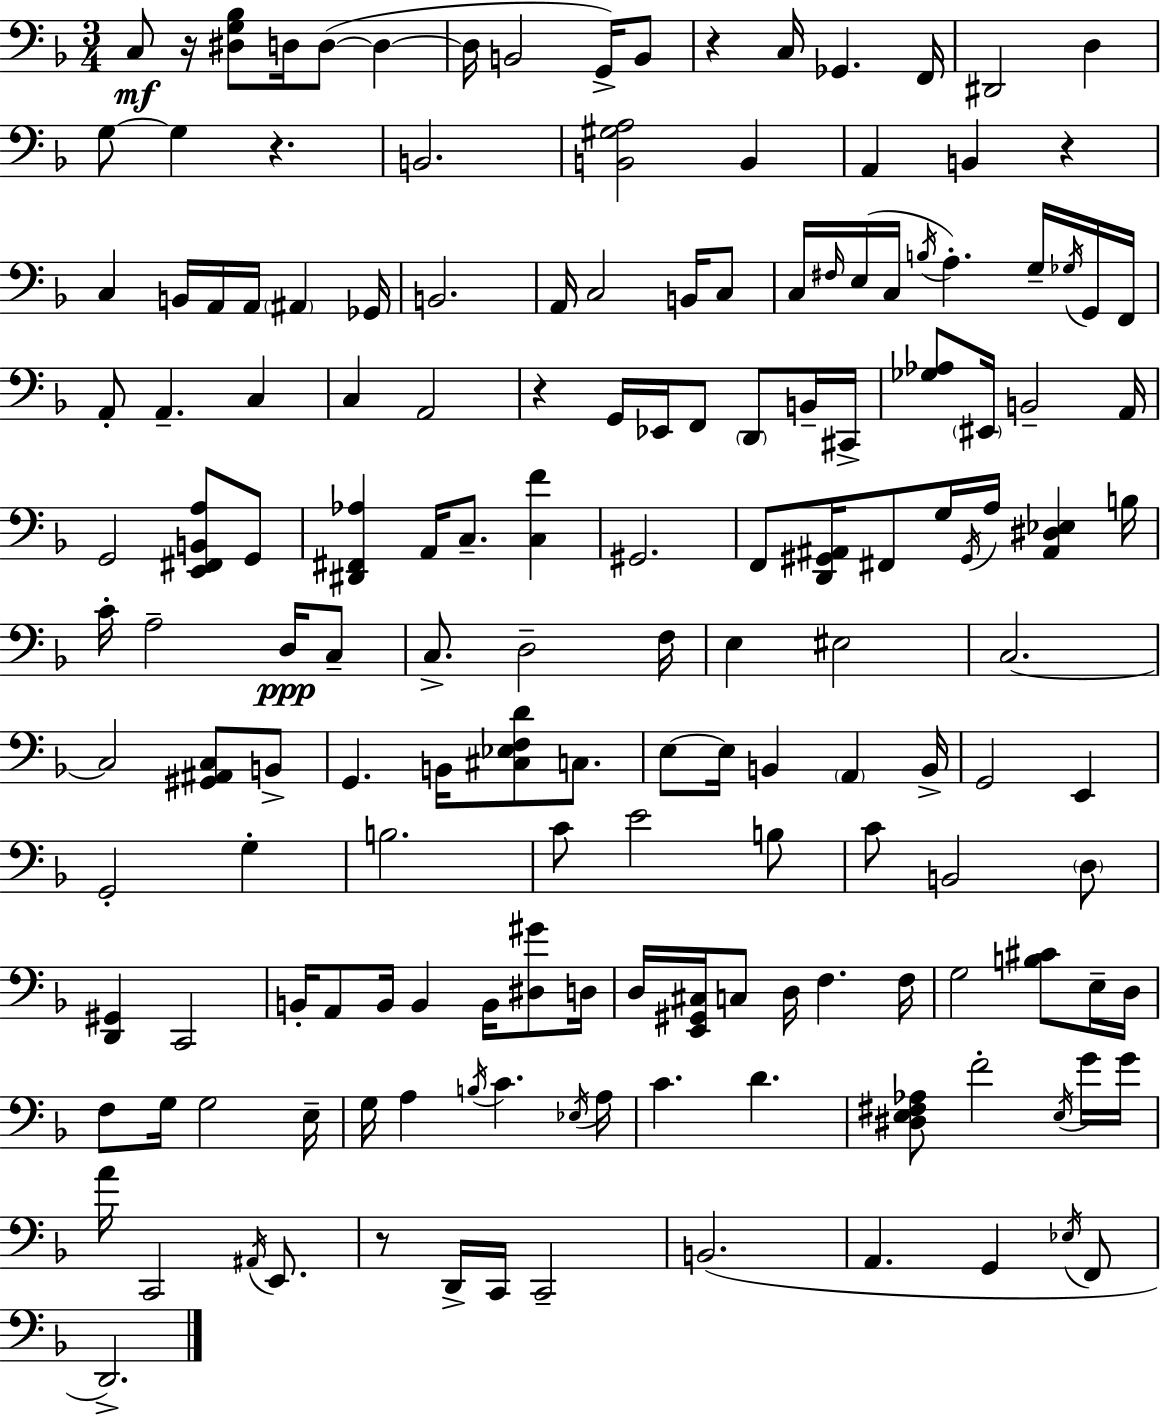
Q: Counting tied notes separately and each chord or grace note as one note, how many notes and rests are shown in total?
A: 161